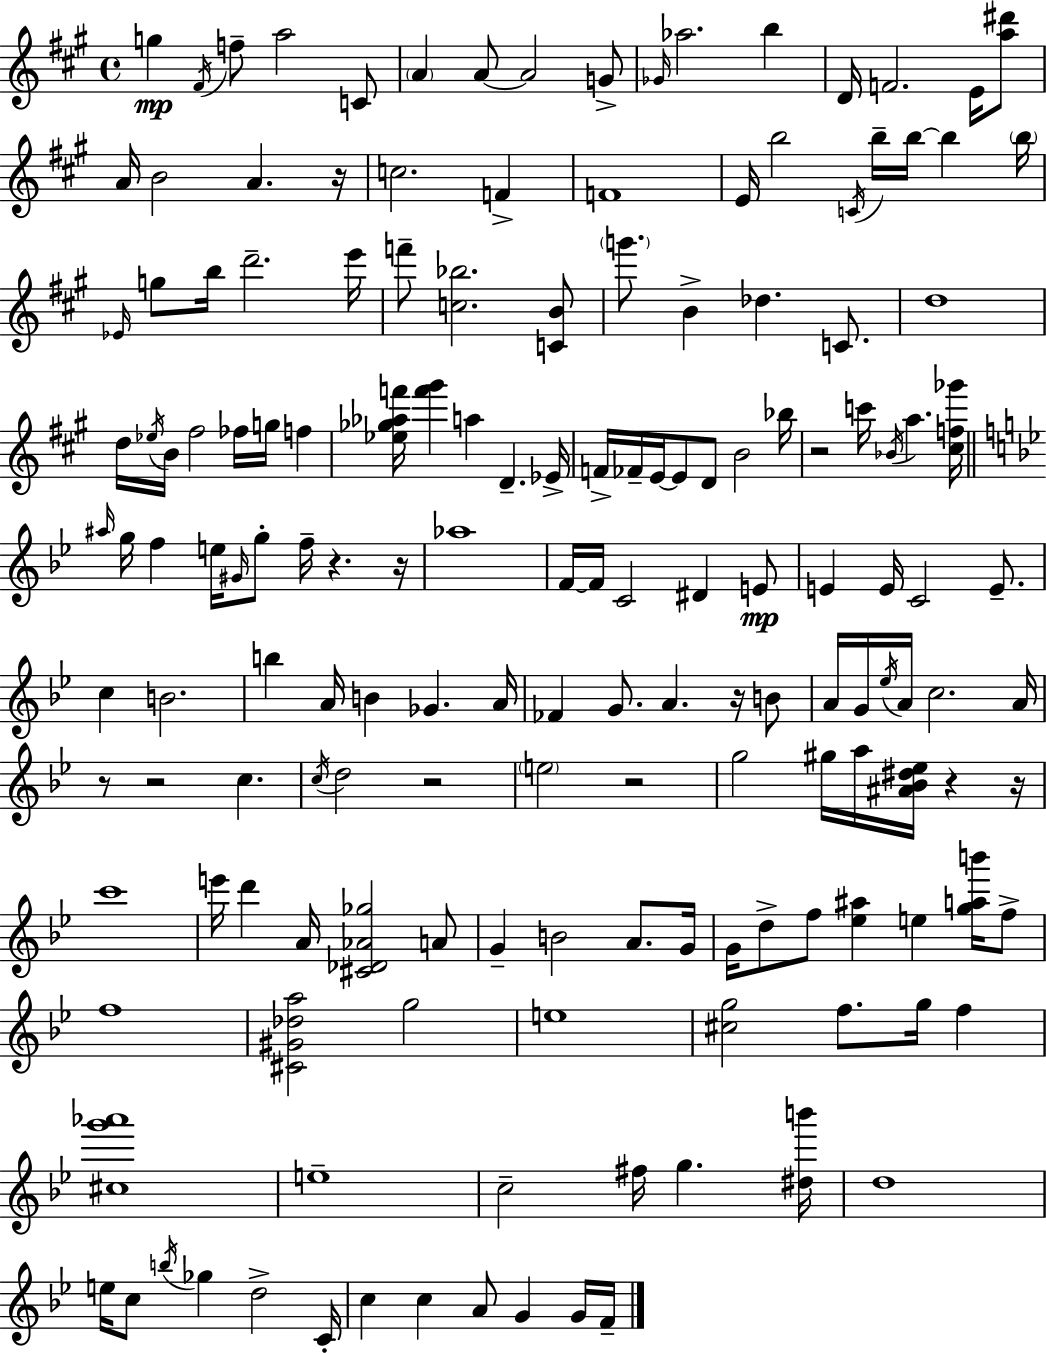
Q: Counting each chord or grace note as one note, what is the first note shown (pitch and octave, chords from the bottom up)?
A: G5